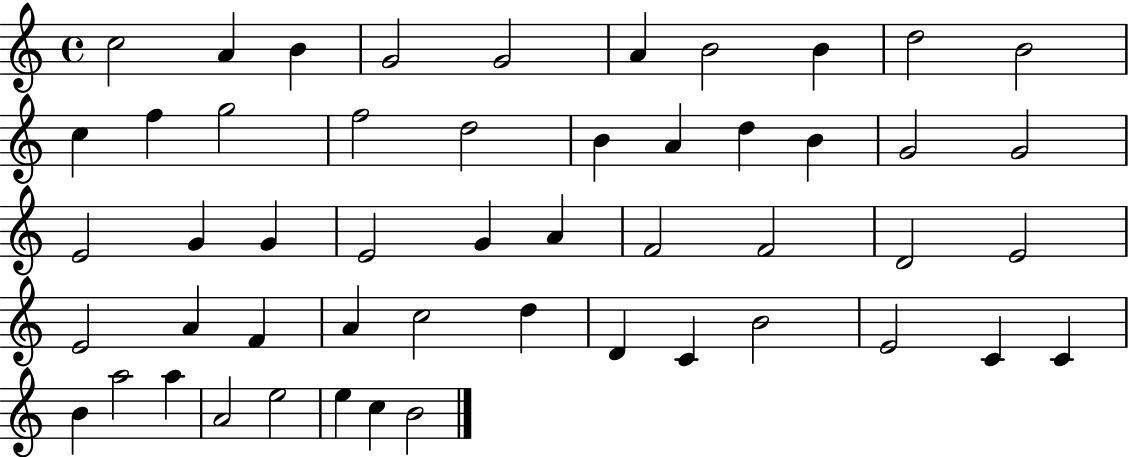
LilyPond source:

{
  \clef treble
  \time 4/4
  \defaultTimeSignature
  \key c \major
  c''2 a'4 b'4 | g'2 g'2 | a'4 b'2 b'4 | d''2 b'2 | \break c''4 f''4 g''2 | f''2 d''2 | b'4 a'4 d''4 b'4 | g'2 g'2 | \break e'2 g'4 g'4 | e'2 g'4 a'4 | f'2 f'2 | d'2 e'2 | \break e'2 a'4 f'4 | a'4 c''2 d''4 | d'4 c'4 b'2 | e'2 c'4 c'4 | \break b'4 a''2 a''4 | a'2 e''2 | e''4 c''4 b'2 | \bar "|."
}